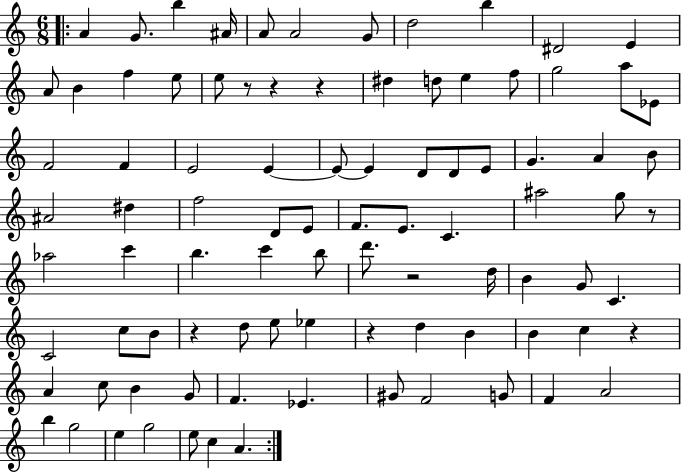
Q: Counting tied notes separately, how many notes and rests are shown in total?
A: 91